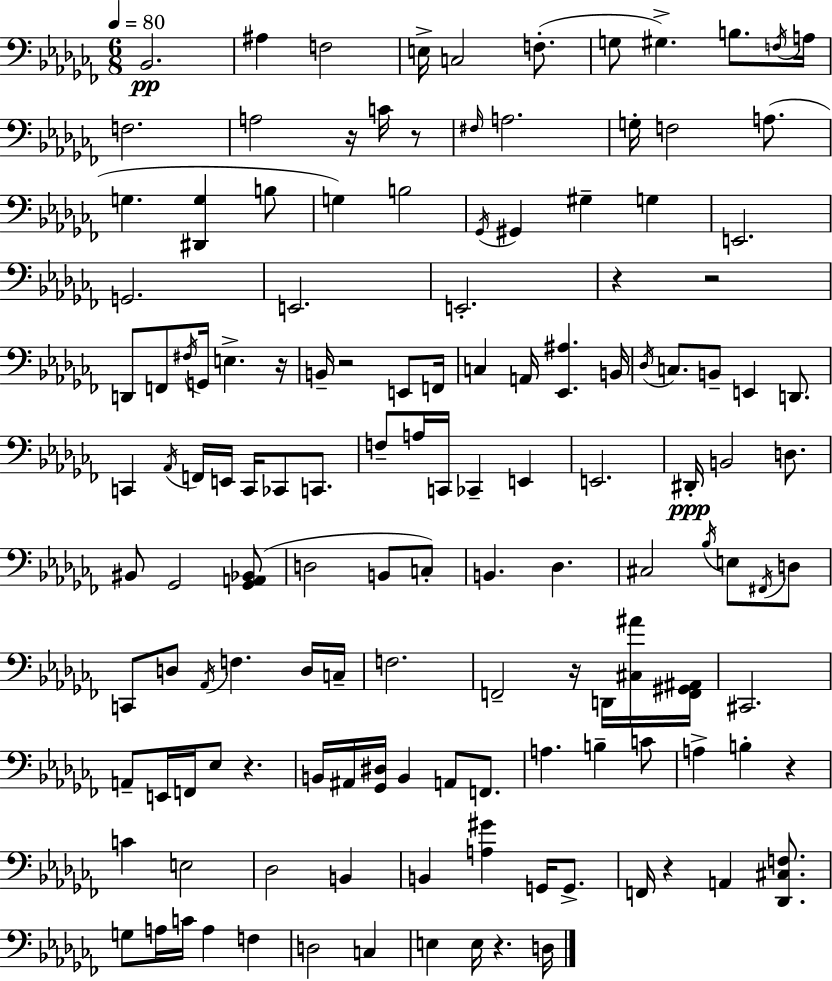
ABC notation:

X:1
T:
M:6/8
L:1/8
Q:1/4=80
K:Abm clef=bass
!pp!B,,6 | ^A,2 =F,4 | !accent!=E,/2 =C,4 (.=F,3/2 | =G, !accent!^G,3) =B,3/2 {/=F,/2} =A,/2 |
=F,6 | =A,4 z/2 =C/2 z | {^F,/2} =A,6 | .=G,/2 =F,4 (=A,3/2 |
=G,3 [^D,,=G,]2 =B, | =G,2) =B,4 | {/G,,/2} ^G,,2 !tenuto!^G,2 =G,2 | =E,,6 |
=G,,6 | =E,,6 | .=E,,6 | z2 z4 |
=D,, =F,, {/^F,/2} =G,,/2 !accent!=E,3 z/2 | !tenuto!=B,,/2 z4 =E,, =F,,/2 | =C,2 =A,,/2 [E,,^A,]3 =B,,/2 | {/D,/2} =C,3/2 !tenuto!=B,, =E,,2 =D,,3/2 |
=C,,2 {/A,,/2} =F,,/2 =E,,/2 =C,,/2 _C,, =C,,3/2 | !tenuto!=F, =A,/2 =C,,/2 !tenuto!_C,,2 =E,,2 | =E,,6 | !ppp!.^D,,/2 =B,,4 =D,3/2 |
^B,, G,,4 ([G,,=A,,_B,,] | =D,4 =B,, .=C,) | =B,,3 D,3 | ^C,4 {/B,/2} =E, {/^F,,/2} =D, |
=C,, =D, {/A,,/2} =F,3 =D,/2 !tenuto!=C,/2 | =F,6 | !tenuto!=F,,4 z/2 =D,,/2 [^C,^A]/2 [=F,,^G,,^A,,]/2 | ^C,,6 |
!tenuto!=A,, =E,,/2 =F,,/2 _E, z3 | =B,,/2 ^A,,/2 [G,,^D,]/2 =B,,2 =A,, =F,,3/2 | =A,3 !tenuto!=B,2 =C | !accent!=A,2 .=B,2 z2 |
=C2 =E,4 | D,4 =B,,2 | =B,,2 [=A,^G]2 =G,,/2 !accent!=G,,3/2 | =F,,/2 z2 =A,,2 [D,,^C,=F,]3/2 |
=G, =A,/2 =C/2 =A,2 =F,2 | =D,4 =C,2 | =E,2 =E,/2 z3 =D,/2 |]